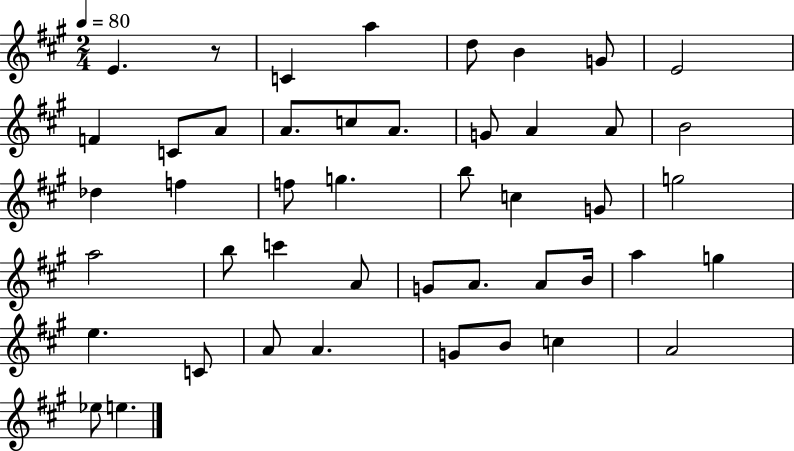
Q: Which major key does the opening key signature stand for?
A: A major